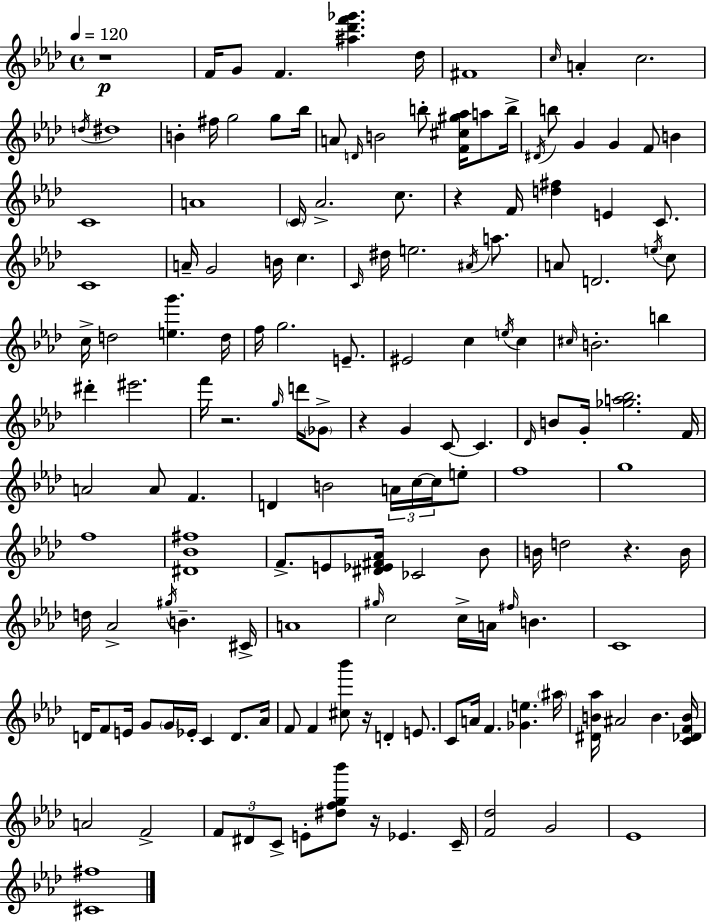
X:1
T:
M:C
L:1/8
Q:1/4=120
K:Ab
!p!z8 | F/2 G F3 [^ad'f'_g']3 d/2 | ^F8 | {c/2} .=A2 c6 |
{/=d/2} ^d8 | .=B2 ^f/2 g4 g _b/2 | =A {=D/2} =B4 .=b [F^c^g_a]/2 =a !accent!=b/2 | {/^D/2} =b G2 G2 F =B2 |
C8 | =A8 | C/2 !accent!A6 c3/2 | z2 F/2 [=d^f]2 =E2 C3/2 |
C8 | !tenuto!=A/2 G4 =B/2 c3 | {C/2} ^d/2 =e6 {/^A/2} =a3/2 | =A =D6 {/=e/2} c |
!accent!c/2 =d4 [=eg']3 =d/2 | f/2 g6 !tenuto!=E3/2 | ^E4 c2 {/=e/2} c2 | {^c/2} .=B6 =b2 |
.^d'2 ^e'6 | f'/2 z6 {g/2} =d'/2 !accent!_G | z2 G2 C- C3 | {D/2} =B .G/2 [_g=a_b]6 F/2 |
=A4 =A F3 | =D2 =B4 (3=A/2 c/2- c/2 .=e | f8 | g8 |
f8 | [^DB^f]8 | !accent!F3/2 =E [^D_E^FA]/2 _C4 B | =B/2 =d4 z3 =B/2 |
=d/2 !accent!A4 {/^g/2} !tenuto!=B3 !accent!^C/2 | =A8 | {^g/2} c4 !accent!c/2 =A/2 {^f/2} =B3 | C8 |
=D/2 F =E/2 G G/2 ._E/2 C2 =D3/2 A/2 | F F2 [^cb'] z/2 .=D2 =E3/2 | C =A/2 F3 [_G=e]3 ^a/2 | [^D=Ba]/2 ^A4 =B3 [C_DF=B]/2 |
=A4 !accent!F4 | (3F ^D !accent!C .=E [^dfgb'] z/2 _E3 !tenuto!C/2 | [Fd]4 G4 | E8 |
[^C^f]8 |]